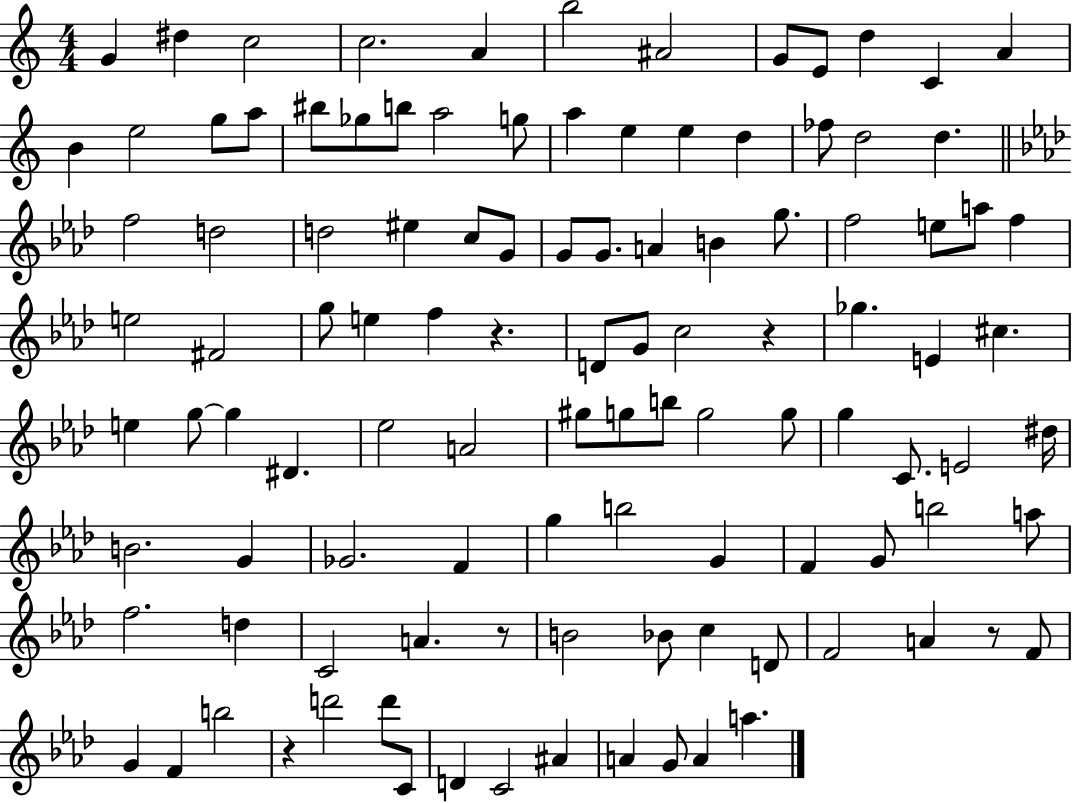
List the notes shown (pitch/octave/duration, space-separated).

G4/q D#5/q C5/h C5/h. A4/q B5/h A#4/h G4/e E4/e D5/q C4/q A4/q B4/q E5/h G5/e A5/e B#5/e Gb5/e B5/e A5/h G5/e A5/q E5/q E5/q D5/q Fb5/e D5/h D5/q. F5/h D5/h D5/h E#5/q C5/e G4/e G4/e G4/e. A4/q B4/q G5/e. F5/h E5/e A5/e F5/q E5/h F#4/h G5/e E5/q F5/q R/q. D4/e G4/e C5/h R/q Gb5/q. E4/q C#5/q. E5/q G5/e G5/q D#4/q. Eb5/h A4/h G#5/e G5/e B5/e G5/h G5/e G5/q C4/e. E4/h D#5/s B4/h. G4/q Gb4/h. F4/q G5/q B5/h G4/q F4/q G4/e B5/h A5/e F5/h. D5/q C4/h A4/q. R/e B4/h Bb4/e C5/q D4/e F4/h A4/q R/e F4/e G4/q F4/q B5/h R/q D6/h D6/e C4/e D4/q C4/h A#4/q A4/q G4/e A4/q A5/q.